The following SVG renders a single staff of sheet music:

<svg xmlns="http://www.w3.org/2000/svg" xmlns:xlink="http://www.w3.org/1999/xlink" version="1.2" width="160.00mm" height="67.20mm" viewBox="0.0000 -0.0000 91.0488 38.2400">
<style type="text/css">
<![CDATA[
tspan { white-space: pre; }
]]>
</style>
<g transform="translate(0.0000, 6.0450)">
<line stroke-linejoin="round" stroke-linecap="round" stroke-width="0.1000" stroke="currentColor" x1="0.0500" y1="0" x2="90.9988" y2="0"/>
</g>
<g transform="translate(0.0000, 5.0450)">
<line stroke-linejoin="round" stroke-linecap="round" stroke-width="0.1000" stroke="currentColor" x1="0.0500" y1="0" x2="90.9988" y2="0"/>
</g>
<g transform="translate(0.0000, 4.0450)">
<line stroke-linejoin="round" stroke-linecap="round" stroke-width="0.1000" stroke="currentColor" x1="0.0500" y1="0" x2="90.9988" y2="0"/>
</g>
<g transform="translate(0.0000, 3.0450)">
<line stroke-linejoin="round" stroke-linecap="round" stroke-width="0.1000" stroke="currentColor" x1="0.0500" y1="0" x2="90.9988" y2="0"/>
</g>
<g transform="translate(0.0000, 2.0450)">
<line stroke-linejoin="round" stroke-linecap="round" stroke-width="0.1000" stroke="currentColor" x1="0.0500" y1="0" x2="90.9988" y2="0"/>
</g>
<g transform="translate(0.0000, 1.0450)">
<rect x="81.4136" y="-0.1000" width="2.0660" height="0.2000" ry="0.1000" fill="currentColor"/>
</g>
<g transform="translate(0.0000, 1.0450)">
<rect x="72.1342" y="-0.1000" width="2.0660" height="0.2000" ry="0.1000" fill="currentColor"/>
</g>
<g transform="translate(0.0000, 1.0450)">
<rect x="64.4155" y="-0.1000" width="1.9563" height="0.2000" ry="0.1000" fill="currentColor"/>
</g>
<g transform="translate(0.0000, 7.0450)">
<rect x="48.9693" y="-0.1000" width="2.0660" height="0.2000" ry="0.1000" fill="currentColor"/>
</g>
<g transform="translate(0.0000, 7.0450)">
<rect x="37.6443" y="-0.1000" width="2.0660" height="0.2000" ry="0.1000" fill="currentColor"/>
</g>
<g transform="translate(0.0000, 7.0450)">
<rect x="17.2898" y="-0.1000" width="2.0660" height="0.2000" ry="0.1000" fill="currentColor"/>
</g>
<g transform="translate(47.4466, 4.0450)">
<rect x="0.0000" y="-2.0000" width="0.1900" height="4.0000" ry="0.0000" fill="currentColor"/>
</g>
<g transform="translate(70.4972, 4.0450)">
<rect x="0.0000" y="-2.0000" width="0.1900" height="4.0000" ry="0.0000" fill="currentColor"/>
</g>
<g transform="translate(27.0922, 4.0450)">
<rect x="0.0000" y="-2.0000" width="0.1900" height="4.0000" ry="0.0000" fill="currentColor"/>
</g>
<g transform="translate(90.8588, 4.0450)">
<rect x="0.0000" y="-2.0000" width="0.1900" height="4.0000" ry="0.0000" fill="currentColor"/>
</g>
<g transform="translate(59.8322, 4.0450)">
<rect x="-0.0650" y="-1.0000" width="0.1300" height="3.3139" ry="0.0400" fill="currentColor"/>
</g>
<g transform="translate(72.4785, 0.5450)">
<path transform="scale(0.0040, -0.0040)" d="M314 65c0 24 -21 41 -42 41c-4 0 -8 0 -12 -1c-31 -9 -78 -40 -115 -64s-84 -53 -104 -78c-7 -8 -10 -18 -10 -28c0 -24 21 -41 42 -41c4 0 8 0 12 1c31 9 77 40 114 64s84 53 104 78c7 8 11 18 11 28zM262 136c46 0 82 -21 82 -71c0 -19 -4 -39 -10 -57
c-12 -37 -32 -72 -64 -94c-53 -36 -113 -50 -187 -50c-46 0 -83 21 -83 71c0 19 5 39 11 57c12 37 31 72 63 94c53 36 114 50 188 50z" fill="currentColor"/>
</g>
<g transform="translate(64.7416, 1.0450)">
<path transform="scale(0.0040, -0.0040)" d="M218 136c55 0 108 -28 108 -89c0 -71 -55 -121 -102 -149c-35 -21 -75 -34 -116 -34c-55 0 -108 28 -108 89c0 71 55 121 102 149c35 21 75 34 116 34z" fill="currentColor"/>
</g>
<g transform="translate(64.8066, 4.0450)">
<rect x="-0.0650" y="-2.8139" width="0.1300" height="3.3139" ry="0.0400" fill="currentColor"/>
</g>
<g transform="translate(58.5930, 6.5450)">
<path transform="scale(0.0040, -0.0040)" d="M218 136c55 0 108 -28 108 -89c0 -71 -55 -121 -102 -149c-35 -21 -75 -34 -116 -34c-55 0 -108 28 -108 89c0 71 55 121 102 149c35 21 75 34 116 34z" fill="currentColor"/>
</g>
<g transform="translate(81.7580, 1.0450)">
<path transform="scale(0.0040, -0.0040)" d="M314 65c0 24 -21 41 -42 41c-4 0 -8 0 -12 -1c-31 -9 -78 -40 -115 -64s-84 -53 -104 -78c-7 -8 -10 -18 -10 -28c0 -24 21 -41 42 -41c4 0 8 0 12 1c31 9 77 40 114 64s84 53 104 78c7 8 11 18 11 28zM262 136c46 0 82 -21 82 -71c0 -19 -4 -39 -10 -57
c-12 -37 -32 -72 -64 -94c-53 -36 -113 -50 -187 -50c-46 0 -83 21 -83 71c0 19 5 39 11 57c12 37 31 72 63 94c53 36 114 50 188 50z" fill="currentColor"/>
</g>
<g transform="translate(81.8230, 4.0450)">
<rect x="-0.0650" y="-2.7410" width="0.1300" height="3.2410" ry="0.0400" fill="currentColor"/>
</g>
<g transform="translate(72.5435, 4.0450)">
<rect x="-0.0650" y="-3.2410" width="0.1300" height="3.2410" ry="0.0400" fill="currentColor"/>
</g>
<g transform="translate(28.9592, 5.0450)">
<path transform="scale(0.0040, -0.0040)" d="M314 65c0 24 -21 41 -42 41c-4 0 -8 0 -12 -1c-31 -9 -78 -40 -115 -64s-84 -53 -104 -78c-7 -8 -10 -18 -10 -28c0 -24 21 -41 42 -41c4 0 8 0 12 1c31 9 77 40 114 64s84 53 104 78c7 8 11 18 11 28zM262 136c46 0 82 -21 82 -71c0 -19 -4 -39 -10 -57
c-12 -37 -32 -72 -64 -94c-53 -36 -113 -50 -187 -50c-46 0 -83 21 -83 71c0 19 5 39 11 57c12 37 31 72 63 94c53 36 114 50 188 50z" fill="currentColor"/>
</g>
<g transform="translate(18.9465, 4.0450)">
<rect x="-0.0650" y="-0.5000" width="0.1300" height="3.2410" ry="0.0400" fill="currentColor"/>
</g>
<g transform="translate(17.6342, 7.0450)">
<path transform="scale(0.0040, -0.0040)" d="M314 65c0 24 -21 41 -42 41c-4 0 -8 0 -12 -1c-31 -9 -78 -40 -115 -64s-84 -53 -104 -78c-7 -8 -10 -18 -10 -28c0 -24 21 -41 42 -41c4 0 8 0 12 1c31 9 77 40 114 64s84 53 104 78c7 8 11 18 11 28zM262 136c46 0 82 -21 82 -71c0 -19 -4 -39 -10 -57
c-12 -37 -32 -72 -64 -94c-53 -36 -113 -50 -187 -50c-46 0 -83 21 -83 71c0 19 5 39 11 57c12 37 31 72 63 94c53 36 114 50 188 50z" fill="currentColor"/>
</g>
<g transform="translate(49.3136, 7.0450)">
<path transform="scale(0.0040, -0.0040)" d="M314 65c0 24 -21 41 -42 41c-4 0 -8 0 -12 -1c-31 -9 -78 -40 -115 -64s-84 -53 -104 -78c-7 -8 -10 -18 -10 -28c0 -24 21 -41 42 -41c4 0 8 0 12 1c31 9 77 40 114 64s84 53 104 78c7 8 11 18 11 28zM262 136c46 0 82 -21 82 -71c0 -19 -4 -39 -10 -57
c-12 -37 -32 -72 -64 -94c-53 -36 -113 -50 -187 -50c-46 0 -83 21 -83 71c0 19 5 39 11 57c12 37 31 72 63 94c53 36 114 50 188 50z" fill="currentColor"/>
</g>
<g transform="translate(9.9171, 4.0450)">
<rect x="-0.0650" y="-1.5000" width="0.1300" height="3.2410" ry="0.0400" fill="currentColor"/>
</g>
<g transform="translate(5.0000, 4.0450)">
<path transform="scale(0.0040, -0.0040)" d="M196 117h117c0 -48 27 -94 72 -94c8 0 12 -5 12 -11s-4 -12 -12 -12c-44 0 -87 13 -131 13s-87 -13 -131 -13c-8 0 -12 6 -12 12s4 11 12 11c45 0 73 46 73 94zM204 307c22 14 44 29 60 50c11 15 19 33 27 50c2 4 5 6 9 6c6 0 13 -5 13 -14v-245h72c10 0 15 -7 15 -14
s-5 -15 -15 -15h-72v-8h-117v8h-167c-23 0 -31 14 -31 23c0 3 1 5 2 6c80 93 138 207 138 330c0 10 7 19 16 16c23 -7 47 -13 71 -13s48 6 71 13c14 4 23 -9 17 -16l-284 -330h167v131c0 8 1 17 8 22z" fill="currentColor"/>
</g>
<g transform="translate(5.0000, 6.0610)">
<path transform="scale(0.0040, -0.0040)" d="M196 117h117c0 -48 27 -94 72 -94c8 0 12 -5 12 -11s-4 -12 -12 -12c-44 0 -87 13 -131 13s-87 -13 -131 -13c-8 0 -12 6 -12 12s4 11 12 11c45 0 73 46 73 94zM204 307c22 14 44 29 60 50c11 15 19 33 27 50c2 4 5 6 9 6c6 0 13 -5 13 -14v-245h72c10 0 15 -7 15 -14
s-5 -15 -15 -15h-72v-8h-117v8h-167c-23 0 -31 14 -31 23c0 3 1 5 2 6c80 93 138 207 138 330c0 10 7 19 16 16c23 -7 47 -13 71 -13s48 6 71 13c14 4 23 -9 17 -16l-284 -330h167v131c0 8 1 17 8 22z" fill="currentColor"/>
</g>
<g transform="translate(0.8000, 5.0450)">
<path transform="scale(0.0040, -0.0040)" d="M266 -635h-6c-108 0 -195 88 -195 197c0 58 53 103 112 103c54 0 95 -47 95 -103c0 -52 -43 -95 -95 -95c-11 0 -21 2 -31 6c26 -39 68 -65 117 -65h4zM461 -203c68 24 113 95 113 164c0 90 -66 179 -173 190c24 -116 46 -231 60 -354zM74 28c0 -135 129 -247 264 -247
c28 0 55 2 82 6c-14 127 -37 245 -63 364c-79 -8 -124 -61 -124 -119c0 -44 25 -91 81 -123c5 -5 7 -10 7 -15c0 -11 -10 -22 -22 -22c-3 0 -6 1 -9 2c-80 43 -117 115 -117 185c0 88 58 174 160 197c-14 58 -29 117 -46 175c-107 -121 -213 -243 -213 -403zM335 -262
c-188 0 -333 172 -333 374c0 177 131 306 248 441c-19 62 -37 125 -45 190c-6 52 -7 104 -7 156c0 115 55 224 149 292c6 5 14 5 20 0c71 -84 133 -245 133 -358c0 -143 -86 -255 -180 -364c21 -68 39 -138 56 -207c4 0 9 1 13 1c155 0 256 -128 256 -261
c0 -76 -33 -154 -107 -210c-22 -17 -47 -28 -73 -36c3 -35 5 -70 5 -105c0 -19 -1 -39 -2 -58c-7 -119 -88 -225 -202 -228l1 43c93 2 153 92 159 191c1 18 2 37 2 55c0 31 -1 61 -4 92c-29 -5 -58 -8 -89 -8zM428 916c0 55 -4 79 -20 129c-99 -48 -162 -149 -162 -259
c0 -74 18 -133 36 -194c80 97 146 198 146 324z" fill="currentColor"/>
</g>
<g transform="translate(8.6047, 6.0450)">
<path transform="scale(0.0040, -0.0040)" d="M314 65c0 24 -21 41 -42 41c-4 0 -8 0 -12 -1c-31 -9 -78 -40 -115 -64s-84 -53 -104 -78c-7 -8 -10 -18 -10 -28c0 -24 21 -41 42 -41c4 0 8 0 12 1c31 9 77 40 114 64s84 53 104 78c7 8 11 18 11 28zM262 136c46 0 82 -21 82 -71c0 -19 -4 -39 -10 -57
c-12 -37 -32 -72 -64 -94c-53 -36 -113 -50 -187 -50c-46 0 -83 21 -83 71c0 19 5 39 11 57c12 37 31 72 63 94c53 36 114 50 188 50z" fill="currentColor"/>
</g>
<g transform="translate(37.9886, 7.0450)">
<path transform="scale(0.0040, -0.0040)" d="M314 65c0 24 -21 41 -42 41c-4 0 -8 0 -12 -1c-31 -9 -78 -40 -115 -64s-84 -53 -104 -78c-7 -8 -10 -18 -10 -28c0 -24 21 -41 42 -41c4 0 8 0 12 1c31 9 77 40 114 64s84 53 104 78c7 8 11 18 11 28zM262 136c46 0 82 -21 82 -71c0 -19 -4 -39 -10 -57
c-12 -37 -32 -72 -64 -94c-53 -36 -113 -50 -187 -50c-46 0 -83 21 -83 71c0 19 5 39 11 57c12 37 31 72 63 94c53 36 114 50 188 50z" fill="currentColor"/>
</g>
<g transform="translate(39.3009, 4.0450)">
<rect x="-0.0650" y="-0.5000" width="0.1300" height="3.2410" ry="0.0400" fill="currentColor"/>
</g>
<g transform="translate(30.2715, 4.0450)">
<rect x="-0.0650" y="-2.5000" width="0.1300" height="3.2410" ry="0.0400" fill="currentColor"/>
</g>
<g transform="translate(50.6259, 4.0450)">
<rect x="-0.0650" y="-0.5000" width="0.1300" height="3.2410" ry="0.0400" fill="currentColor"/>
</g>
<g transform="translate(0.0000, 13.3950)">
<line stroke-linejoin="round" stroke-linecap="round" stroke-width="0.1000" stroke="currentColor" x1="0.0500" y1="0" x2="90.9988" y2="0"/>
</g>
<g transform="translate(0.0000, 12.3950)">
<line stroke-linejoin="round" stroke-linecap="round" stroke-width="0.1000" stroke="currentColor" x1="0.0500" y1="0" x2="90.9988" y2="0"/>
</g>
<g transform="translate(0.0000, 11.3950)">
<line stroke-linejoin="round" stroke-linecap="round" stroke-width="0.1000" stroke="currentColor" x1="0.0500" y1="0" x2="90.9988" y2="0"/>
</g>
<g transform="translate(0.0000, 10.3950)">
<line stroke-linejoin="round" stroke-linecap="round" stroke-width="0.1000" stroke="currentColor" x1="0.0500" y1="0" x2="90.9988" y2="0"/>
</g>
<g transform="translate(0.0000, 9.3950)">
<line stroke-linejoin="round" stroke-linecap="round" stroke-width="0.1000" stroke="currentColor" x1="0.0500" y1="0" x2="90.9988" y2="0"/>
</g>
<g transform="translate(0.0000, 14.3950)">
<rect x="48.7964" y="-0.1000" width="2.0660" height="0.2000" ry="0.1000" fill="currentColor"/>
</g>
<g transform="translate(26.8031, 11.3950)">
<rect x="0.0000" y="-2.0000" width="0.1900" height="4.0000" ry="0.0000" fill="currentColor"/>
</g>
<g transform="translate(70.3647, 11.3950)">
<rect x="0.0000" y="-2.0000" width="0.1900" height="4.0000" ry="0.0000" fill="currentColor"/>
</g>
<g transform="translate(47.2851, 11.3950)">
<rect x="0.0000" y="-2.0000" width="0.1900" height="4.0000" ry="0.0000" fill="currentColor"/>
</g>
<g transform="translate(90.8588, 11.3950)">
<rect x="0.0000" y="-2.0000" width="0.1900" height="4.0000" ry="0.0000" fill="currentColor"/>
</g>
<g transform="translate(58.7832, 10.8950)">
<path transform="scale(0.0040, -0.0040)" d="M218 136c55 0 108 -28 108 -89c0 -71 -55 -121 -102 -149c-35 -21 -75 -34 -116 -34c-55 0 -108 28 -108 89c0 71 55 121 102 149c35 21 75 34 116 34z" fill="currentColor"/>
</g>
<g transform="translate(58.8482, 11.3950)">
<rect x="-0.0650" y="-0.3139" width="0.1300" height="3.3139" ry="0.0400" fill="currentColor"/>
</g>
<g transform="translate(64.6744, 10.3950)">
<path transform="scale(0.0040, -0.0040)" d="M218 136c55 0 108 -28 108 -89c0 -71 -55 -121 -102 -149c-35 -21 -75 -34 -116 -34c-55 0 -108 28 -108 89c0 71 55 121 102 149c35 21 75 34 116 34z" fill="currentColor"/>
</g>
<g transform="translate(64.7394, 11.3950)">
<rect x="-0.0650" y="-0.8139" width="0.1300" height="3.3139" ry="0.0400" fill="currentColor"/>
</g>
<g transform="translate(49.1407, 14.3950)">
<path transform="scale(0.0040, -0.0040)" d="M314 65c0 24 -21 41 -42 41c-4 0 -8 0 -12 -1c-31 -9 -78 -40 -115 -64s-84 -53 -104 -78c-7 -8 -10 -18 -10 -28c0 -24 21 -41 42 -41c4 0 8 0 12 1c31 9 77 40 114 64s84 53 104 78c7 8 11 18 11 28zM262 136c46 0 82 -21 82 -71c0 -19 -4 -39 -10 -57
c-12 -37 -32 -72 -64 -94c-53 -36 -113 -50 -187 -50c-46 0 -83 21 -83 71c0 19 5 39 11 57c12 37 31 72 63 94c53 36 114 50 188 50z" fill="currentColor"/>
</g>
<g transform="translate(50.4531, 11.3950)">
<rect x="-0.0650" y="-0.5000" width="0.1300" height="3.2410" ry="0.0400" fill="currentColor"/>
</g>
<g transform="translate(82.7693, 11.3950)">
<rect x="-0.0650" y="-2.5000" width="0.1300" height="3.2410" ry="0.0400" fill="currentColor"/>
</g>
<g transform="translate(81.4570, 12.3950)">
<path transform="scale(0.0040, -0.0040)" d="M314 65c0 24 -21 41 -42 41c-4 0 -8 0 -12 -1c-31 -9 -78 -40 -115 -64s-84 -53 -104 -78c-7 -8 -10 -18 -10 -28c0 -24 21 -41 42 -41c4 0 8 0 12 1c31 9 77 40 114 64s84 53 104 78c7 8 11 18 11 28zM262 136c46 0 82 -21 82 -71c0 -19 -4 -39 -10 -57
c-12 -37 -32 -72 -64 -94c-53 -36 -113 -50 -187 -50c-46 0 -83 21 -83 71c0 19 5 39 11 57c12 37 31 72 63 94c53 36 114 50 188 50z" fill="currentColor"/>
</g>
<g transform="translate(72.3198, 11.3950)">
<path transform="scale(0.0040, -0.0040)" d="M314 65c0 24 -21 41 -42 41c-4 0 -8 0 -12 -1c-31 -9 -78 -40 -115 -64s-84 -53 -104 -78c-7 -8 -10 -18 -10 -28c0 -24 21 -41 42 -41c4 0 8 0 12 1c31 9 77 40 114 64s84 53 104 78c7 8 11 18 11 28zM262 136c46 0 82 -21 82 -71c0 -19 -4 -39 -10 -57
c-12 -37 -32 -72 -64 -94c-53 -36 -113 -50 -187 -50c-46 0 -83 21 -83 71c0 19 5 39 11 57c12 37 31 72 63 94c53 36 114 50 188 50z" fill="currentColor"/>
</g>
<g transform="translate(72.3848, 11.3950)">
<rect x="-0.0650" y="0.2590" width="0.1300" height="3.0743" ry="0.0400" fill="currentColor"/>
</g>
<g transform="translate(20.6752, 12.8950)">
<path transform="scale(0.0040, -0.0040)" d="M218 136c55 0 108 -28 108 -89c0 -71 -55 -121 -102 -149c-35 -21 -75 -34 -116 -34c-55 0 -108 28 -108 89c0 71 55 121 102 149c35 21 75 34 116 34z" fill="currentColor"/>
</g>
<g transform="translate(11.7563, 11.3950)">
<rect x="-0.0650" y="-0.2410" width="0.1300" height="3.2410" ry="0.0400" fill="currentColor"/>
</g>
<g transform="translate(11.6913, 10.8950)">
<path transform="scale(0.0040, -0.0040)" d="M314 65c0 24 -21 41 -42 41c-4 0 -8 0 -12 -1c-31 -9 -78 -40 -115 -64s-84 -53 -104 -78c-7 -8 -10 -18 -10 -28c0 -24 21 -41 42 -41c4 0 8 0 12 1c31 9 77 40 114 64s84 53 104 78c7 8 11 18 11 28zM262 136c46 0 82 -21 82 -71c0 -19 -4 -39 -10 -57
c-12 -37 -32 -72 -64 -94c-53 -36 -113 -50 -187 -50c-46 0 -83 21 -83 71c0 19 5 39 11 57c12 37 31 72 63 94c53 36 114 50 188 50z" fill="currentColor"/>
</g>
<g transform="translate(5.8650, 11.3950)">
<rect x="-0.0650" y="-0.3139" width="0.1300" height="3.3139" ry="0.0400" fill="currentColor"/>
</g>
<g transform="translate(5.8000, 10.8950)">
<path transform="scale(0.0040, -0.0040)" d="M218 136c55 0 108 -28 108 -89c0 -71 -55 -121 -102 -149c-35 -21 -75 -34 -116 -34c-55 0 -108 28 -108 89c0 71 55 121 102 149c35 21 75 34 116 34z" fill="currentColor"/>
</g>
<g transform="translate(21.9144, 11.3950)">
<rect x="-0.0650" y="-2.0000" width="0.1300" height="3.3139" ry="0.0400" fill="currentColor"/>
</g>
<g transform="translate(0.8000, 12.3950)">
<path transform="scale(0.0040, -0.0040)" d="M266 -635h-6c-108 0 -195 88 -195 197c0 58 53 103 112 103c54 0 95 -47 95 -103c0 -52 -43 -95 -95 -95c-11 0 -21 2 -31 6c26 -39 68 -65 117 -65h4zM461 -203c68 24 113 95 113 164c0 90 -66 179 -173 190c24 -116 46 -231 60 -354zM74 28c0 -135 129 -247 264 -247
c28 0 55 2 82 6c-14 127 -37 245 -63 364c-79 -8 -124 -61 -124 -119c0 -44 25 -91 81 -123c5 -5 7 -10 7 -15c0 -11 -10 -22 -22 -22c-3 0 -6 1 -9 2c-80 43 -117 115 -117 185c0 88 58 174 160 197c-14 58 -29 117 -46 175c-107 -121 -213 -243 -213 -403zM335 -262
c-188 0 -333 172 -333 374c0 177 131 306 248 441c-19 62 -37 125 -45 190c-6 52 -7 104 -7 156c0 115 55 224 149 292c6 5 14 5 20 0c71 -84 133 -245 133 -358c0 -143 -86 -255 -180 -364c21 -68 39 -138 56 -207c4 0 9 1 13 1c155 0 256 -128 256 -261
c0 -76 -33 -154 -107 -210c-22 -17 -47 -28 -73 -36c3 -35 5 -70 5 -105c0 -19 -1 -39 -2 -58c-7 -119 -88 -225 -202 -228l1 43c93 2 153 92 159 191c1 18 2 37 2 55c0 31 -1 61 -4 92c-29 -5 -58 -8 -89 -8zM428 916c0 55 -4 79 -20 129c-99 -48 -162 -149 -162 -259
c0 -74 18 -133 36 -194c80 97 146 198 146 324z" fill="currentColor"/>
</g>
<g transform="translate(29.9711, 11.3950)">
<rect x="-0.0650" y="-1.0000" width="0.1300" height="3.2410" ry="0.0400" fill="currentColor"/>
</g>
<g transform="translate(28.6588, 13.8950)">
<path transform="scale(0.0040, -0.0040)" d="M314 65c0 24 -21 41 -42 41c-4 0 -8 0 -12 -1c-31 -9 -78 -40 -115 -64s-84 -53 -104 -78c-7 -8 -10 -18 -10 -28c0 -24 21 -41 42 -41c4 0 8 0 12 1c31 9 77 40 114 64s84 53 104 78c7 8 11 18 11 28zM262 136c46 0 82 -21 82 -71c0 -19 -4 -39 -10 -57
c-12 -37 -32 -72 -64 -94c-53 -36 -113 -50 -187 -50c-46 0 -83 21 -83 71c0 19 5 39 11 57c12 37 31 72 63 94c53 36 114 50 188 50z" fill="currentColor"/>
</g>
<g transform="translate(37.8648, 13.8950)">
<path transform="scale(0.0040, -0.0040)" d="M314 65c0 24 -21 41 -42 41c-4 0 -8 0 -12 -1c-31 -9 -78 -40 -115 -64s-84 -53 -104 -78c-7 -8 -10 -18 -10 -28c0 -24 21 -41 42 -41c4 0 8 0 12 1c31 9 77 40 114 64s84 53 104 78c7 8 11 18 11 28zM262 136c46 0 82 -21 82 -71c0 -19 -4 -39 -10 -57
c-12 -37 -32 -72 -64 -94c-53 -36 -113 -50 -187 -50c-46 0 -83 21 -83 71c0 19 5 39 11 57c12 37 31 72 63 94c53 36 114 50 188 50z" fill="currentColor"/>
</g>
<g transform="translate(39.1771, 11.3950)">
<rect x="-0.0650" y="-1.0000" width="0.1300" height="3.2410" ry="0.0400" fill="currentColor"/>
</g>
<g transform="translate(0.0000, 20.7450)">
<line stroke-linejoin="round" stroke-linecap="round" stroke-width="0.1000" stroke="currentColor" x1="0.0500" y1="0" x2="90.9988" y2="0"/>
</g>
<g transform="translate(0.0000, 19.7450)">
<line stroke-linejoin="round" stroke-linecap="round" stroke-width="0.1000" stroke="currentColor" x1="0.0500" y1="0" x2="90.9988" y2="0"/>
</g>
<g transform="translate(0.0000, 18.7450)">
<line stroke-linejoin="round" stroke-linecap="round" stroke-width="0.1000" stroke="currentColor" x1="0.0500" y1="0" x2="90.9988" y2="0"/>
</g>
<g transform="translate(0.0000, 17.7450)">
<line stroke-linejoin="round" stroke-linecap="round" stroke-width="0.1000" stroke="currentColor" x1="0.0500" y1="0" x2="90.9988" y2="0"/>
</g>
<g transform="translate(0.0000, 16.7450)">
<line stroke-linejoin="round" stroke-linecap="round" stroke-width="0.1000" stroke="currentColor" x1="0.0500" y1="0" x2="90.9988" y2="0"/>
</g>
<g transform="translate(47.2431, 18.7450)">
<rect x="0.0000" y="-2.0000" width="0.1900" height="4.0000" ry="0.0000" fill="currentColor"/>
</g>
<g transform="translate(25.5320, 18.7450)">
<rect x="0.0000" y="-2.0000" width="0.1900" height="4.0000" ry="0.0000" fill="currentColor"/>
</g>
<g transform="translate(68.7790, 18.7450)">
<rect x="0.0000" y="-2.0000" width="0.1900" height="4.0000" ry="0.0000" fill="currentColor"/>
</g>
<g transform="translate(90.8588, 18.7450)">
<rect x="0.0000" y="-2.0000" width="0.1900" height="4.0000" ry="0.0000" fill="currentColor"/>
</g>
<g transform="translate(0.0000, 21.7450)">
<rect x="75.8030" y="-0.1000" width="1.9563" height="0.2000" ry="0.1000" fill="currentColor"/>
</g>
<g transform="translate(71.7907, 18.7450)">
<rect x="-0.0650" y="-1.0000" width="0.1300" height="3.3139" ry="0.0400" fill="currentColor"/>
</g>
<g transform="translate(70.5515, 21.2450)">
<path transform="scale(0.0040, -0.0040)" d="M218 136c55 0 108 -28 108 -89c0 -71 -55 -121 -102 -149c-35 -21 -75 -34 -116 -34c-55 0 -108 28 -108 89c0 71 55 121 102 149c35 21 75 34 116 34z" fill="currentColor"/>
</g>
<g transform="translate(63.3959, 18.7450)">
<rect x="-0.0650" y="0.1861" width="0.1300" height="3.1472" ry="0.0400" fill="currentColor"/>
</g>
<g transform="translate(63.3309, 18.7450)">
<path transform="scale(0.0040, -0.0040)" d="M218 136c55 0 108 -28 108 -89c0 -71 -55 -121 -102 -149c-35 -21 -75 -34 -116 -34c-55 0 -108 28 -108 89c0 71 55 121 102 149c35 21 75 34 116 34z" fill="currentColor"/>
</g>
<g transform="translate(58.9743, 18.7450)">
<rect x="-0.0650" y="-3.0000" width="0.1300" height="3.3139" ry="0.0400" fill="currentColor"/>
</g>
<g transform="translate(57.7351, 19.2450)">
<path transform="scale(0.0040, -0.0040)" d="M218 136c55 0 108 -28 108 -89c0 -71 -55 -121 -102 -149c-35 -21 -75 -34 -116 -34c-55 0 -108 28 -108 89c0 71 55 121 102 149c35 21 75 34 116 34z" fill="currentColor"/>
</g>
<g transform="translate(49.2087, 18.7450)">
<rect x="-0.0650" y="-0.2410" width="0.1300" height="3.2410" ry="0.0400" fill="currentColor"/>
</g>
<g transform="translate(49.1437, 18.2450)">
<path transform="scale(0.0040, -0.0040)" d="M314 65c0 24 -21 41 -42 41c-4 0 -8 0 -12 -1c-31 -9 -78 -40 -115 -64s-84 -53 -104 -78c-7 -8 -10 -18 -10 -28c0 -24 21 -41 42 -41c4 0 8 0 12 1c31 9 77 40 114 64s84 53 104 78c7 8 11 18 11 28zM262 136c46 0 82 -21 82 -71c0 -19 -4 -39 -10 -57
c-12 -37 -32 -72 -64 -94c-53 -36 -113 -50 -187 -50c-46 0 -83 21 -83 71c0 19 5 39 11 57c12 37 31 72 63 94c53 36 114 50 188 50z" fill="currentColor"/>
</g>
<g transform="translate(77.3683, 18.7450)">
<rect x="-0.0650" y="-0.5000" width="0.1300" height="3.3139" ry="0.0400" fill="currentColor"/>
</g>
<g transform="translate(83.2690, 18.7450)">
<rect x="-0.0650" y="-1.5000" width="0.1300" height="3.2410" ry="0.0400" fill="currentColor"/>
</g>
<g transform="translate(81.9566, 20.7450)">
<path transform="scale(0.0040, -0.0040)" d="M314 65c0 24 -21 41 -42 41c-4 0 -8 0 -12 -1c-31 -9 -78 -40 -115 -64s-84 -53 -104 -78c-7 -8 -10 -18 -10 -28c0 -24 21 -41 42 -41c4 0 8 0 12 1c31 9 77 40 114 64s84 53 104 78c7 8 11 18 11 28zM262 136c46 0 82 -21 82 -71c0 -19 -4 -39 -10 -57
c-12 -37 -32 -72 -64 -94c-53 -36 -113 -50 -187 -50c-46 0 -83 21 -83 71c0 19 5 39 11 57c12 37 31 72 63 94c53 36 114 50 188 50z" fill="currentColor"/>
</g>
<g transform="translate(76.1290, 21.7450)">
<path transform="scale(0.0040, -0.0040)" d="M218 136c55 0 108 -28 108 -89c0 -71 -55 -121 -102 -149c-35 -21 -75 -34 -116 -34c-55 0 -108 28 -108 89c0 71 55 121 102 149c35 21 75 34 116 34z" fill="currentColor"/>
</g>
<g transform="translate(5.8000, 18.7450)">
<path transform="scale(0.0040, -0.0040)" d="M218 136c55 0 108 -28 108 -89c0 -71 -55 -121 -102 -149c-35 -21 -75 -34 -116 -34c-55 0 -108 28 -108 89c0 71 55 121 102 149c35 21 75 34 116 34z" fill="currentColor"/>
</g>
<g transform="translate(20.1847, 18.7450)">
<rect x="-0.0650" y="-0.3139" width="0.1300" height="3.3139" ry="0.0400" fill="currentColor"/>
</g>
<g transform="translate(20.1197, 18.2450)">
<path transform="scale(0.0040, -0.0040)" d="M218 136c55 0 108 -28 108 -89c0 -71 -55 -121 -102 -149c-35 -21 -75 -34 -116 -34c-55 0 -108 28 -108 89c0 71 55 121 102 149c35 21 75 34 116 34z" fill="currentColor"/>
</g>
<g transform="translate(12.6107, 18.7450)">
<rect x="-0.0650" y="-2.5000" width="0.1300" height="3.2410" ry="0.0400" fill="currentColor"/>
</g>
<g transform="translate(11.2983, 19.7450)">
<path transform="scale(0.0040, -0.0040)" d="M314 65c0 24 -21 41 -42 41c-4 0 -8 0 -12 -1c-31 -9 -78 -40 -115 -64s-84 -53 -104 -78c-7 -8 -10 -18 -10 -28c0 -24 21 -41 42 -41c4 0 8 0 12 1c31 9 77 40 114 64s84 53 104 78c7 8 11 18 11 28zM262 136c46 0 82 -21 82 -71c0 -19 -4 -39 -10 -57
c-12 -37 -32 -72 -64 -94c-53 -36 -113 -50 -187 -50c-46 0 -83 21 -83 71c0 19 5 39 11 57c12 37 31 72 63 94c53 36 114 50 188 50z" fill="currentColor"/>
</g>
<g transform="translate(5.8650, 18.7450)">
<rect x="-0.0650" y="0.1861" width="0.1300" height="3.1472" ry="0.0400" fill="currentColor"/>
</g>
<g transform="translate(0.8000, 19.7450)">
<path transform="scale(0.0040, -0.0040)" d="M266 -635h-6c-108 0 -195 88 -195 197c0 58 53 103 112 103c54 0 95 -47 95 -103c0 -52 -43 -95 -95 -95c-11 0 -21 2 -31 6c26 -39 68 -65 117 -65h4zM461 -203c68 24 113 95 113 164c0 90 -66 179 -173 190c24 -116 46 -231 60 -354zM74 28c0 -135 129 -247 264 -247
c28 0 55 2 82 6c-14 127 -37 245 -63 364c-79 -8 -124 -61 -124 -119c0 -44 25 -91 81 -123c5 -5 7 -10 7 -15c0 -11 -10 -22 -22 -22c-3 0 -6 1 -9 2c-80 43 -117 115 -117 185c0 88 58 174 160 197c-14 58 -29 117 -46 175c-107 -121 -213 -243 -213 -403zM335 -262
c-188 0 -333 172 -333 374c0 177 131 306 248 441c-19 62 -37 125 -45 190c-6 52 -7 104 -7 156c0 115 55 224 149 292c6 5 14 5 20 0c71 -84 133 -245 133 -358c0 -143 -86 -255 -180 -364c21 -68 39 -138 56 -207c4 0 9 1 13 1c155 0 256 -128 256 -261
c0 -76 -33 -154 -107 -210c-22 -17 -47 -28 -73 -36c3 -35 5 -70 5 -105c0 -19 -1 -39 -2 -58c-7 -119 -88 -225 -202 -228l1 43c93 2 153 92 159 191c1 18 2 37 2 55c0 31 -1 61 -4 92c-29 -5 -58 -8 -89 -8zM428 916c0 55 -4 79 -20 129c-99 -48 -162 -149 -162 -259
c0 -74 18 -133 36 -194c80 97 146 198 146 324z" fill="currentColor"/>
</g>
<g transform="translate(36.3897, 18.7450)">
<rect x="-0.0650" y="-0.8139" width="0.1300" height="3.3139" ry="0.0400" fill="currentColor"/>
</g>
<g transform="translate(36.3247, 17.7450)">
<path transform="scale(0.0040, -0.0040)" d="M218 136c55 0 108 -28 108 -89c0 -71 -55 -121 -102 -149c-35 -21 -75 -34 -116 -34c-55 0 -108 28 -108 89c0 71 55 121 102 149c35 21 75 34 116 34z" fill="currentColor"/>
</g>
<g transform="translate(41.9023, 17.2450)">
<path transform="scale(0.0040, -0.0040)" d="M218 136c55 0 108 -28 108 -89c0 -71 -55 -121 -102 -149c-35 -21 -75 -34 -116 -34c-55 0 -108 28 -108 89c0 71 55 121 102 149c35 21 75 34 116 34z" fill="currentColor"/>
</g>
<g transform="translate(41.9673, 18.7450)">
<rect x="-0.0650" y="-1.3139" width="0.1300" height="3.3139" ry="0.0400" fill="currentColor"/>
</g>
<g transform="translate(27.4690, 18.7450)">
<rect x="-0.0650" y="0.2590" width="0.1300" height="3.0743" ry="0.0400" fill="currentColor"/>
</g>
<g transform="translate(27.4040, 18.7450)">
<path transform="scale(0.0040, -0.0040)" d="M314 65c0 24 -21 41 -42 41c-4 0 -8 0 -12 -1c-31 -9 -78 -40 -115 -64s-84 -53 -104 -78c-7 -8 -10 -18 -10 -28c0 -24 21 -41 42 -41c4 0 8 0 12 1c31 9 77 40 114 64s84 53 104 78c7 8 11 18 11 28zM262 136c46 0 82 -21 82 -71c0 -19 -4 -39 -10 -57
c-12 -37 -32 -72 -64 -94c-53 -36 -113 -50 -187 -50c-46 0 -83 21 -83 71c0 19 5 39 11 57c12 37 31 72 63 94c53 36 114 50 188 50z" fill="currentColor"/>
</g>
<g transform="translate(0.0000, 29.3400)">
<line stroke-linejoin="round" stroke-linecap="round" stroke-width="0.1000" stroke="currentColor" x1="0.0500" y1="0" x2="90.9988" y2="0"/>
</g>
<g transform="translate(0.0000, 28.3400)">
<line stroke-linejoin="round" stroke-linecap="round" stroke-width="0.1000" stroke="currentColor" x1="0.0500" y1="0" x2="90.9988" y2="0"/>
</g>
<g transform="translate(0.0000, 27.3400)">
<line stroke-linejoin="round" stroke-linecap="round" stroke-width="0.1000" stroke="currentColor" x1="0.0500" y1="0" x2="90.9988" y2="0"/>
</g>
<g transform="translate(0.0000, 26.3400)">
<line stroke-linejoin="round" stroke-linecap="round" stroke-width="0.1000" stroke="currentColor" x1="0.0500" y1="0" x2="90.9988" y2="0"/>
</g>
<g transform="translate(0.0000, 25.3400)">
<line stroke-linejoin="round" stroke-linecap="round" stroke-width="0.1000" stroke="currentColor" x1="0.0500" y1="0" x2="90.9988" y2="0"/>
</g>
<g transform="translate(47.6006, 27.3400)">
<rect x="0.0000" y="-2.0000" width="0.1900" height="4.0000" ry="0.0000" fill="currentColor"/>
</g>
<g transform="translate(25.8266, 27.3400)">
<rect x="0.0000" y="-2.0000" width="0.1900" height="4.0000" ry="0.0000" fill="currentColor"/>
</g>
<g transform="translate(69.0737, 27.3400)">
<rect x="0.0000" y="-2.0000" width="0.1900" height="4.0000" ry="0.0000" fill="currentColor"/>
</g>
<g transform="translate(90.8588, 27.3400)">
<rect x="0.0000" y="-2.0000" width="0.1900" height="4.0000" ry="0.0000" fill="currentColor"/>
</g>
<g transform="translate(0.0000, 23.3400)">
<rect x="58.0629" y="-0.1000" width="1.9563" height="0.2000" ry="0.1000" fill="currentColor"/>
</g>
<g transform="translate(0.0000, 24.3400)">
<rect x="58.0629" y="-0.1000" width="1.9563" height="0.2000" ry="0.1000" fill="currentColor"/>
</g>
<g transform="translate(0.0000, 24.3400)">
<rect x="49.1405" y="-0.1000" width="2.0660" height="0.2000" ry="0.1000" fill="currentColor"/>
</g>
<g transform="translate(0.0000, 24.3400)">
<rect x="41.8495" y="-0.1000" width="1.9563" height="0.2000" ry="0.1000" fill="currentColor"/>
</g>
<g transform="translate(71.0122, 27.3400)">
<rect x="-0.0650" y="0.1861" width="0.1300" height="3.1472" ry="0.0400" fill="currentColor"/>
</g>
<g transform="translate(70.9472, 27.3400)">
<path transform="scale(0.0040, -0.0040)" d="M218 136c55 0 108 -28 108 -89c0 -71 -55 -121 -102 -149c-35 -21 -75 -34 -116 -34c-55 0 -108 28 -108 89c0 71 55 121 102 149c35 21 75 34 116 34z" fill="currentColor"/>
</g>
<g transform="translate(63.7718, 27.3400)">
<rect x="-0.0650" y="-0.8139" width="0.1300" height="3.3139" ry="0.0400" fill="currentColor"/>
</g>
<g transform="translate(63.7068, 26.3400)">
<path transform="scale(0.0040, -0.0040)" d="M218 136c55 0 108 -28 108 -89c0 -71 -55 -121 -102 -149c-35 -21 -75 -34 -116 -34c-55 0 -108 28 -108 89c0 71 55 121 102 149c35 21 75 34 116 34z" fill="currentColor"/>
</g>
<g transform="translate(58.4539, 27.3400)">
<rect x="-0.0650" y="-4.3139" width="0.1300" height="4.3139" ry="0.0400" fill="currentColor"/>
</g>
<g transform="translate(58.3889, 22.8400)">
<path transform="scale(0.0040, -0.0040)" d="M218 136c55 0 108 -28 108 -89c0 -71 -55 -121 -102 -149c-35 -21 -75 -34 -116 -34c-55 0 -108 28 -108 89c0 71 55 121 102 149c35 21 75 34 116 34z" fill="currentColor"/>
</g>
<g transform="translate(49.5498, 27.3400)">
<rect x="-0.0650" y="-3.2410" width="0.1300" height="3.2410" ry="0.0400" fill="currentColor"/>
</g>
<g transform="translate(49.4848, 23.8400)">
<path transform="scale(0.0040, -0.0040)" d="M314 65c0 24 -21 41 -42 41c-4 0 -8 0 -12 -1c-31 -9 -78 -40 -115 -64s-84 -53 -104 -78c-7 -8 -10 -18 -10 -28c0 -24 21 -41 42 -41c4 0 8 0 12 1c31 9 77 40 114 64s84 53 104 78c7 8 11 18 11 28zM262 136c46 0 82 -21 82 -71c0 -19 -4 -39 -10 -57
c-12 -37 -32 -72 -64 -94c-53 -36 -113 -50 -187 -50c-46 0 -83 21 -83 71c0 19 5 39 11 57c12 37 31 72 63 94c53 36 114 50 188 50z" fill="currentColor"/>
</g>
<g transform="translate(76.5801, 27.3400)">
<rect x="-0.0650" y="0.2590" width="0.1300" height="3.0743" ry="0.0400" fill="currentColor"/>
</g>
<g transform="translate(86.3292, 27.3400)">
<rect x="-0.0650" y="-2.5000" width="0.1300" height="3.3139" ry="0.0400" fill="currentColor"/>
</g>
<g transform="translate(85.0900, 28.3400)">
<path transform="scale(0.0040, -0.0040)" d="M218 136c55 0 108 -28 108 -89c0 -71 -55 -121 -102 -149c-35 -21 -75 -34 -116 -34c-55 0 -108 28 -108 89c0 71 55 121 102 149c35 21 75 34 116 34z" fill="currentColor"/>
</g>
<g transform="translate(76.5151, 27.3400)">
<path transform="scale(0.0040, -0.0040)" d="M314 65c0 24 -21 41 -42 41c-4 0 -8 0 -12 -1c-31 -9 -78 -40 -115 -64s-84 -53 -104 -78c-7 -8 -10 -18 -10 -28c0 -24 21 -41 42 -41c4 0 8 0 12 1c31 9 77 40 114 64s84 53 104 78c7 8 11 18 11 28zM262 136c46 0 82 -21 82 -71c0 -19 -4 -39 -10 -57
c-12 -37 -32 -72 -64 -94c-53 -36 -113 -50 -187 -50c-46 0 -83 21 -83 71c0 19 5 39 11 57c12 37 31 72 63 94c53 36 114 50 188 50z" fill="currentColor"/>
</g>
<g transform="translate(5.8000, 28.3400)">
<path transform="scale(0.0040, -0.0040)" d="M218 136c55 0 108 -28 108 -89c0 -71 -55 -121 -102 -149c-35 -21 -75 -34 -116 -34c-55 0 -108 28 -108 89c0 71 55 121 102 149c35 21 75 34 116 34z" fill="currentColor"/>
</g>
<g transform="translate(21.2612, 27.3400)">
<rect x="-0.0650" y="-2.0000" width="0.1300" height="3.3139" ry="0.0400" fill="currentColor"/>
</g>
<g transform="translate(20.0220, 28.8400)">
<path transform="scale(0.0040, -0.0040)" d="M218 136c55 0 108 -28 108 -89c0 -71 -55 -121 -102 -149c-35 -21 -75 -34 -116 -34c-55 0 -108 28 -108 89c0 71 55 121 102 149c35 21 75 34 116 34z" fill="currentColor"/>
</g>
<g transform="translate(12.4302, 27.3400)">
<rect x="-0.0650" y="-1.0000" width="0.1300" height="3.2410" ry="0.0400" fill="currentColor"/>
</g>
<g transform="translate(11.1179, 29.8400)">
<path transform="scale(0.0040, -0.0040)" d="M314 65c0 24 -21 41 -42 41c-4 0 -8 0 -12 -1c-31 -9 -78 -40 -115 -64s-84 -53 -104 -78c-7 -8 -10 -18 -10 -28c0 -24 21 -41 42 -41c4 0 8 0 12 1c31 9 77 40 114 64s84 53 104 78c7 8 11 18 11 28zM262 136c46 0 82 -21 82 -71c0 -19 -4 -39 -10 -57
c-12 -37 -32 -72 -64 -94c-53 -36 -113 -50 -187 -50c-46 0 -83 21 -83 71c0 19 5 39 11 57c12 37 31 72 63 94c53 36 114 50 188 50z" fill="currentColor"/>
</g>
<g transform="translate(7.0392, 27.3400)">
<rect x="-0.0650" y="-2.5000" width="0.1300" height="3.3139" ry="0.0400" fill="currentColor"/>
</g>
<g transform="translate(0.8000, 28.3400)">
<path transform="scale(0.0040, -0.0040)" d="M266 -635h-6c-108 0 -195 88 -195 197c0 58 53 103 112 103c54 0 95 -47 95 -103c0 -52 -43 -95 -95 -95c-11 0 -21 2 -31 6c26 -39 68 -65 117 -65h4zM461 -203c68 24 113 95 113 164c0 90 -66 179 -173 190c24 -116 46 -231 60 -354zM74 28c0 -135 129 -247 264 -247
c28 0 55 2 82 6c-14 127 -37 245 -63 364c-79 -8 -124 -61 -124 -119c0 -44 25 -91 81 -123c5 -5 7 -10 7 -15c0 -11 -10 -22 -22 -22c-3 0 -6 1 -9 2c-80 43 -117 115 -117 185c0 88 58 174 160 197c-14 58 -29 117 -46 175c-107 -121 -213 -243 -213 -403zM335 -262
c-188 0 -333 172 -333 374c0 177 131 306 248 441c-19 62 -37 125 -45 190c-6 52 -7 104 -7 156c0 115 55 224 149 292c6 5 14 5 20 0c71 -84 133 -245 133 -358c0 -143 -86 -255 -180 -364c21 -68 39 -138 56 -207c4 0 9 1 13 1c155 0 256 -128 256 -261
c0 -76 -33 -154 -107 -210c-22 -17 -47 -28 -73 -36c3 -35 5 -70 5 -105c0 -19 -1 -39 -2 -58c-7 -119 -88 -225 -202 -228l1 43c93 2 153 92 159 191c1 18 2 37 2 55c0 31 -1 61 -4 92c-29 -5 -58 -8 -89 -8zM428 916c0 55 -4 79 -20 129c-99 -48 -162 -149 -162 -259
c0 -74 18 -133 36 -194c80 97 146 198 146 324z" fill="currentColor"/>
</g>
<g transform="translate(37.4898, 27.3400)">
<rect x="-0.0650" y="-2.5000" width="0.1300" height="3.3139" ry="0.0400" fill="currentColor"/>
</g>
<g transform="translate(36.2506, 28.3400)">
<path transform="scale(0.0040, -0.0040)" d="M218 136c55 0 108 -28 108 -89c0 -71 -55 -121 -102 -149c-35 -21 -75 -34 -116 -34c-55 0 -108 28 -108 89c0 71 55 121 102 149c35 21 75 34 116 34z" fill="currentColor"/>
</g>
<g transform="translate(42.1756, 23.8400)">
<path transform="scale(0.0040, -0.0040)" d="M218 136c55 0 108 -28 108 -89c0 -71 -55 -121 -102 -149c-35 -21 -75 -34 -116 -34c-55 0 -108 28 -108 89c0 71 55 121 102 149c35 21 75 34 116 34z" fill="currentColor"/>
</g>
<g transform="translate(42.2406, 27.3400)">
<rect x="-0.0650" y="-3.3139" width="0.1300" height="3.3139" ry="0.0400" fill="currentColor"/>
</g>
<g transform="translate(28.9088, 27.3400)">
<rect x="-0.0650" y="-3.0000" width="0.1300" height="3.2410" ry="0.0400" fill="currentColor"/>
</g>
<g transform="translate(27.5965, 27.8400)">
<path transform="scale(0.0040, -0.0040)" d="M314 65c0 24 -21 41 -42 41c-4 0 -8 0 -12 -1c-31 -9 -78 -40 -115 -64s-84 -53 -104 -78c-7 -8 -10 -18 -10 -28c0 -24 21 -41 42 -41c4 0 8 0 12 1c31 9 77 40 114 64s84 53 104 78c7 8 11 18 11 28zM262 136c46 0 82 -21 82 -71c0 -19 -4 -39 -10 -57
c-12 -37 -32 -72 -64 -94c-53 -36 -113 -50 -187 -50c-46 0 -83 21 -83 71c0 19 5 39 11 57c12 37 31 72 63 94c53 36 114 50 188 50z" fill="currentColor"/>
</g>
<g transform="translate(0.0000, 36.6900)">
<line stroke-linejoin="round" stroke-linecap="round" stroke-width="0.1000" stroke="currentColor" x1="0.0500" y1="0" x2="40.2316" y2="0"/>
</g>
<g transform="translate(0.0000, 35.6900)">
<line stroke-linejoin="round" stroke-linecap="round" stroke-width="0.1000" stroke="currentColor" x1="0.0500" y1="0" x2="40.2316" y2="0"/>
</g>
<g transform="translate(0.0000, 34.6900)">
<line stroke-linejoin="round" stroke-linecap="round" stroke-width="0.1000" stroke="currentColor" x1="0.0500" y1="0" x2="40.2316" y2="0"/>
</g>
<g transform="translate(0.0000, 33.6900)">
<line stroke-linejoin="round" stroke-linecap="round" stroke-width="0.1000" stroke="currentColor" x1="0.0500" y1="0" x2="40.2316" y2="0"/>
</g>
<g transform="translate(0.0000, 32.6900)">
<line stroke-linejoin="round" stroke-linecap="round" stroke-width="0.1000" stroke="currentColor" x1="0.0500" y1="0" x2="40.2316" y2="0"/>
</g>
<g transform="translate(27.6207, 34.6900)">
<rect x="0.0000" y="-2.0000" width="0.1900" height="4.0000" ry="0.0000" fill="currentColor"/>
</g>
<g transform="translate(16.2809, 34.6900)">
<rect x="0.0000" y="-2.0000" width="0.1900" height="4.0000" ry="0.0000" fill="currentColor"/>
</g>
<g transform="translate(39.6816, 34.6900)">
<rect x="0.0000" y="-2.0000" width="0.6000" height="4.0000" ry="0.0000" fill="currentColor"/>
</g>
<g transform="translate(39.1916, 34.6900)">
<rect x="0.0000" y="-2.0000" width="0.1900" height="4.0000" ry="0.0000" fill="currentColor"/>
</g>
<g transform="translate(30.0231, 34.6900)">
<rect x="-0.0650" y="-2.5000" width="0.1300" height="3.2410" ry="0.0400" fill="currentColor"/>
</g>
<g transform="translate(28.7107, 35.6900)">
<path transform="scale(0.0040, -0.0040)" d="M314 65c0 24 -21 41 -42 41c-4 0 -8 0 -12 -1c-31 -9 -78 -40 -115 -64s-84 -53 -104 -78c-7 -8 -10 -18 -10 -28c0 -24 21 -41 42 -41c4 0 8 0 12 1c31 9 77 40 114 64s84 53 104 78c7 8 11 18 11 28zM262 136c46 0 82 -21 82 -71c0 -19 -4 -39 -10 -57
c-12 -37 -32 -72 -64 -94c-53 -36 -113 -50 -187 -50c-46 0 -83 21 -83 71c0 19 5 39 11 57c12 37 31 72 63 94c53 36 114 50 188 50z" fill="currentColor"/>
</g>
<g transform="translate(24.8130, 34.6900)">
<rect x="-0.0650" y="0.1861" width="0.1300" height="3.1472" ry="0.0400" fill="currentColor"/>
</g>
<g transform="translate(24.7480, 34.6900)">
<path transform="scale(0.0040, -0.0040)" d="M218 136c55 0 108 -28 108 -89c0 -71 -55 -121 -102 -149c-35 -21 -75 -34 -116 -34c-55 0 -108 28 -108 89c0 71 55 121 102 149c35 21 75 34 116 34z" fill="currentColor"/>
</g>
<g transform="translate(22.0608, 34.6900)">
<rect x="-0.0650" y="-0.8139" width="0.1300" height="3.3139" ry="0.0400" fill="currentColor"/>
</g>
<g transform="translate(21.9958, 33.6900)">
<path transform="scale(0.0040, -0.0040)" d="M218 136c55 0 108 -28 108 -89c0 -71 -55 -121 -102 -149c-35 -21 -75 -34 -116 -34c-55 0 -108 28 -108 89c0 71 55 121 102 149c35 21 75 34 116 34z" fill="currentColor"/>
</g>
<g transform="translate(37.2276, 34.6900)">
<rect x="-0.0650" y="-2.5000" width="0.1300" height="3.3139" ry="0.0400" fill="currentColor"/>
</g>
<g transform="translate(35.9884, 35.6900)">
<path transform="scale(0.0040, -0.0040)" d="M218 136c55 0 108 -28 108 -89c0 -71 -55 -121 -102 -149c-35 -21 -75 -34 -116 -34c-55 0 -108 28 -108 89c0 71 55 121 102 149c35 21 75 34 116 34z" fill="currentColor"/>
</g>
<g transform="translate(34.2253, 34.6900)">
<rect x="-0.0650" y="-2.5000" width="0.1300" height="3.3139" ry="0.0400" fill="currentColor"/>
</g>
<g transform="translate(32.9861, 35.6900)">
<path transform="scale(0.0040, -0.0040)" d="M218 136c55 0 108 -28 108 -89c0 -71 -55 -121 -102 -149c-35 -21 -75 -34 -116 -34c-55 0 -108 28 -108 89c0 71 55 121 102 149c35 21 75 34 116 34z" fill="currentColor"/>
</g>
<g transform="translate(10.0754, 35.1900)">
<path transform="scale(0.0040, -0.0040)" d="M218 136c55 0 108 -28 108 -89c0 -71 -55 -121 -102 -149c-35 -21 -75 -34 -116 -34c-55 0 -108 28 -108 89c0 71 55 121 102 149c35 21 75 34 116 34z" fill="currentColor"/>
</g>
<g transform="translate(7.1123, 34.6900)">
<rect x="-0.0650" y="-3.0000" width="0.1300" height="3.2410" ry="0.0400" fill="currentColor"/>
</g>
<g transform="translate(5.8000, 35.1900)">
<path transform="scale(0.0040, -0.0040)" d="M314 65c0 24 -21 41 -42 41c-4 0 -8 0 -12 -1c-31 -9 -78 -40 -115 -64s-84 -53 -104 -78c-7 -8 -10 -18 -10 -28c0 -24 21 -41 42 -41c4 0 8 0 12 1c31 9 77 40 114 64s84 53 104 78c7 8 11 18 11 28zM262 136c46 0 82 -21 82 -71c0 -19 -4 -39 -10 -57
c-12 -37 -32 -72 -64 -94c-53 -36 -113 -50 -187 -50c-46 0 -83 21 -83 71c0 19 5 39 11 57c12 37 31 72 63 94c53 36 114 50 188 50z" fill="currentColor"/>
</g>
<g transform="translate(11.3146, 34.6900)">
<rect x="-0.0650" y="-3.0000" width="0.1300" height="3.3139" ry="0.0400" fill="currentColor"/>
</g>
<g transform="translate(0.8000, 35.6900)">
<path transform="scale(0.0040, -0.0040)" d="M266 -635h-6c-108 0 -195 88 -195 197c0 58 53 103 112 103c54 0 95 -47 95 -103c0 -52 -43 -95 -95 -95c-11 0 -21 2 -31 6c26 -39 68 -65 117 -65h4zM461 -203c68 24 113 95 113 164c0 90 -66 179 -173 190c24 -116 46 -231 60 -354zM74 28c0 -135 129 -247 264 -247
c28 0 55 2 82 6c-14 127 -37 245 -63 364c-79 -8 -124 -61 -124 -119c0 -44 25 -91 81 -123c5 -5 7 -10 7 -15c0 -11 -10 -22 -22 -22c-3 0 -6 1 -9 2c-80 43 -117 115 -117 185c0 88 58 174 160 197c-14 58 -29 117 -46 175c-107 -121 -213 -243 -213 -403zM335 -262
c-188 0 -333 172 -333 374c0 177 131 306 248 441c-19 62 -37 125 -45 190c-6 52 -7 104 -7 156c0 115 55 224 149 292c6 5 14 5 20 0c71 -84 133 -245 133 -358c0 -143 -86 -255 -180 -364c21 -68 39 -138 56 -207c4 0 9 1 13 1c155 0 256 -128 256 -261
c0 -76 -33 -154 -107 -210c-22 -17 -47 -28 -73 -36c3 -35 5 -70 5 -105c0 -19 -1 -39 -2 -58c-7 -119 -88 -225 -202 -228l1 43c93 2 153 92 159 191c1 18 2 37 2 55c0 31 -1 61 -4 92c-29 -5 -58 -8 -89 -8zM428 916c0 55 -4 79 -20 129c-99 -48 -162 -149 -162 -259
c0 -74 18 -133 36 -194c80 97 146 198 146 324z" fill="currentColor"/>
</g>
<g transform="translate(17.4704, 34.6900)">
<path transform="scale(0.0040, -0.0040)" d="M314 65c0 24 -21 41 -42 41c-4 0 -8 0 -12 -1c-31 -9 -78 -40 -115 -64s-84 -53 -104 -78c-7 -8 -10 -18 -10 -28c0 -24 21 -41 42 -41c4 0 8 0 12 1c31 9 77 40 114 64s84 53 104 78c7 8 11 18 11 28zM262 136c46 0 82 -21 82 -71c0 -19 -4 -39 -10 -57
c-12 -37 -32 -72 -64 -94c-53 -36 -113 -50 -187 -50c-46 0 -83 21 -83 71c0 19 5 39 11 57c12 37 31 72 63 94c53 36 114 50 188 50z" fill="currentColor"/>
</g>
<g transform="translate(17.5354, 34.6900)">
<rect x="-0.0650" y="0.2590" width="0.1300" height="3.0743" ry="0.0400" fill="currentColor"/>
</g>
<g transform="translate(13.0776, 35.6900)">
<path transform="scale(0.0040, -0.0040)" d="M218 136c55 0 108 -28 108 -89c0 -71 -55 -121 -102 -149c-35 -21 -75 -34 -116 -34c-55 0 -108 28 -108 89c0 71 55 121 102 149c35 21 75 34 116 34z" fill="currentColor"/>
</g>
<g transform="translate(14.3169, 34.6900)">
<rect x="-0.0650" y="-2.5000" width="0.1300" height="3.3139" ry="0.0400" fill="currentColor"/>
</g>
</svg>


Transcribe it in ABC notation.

X:1
T:
M:4/4
L:1/8
K:C
E4 C4 | G4 C4 | C4 D2 a2 | b4 a4 |
c2 c4 F2 | D4 D4 | C4 c2 d2 | B4 G4 |
B2 G4 c2 | B4 d2 e2 | c4 A2 B2 | D2 C2 E4 |
G2 D4 F2 | A4 G2 b2 | b4 d'2 d2 | B2 B4 G2 |
A4 A2 G2 | B4 d2 B2 | G4 G2 G2 |]